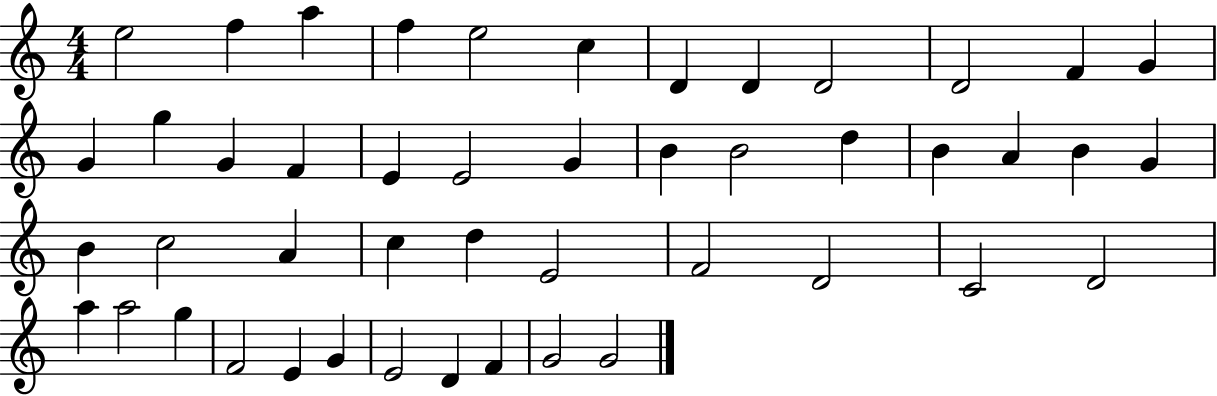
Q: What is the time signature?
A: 4/4